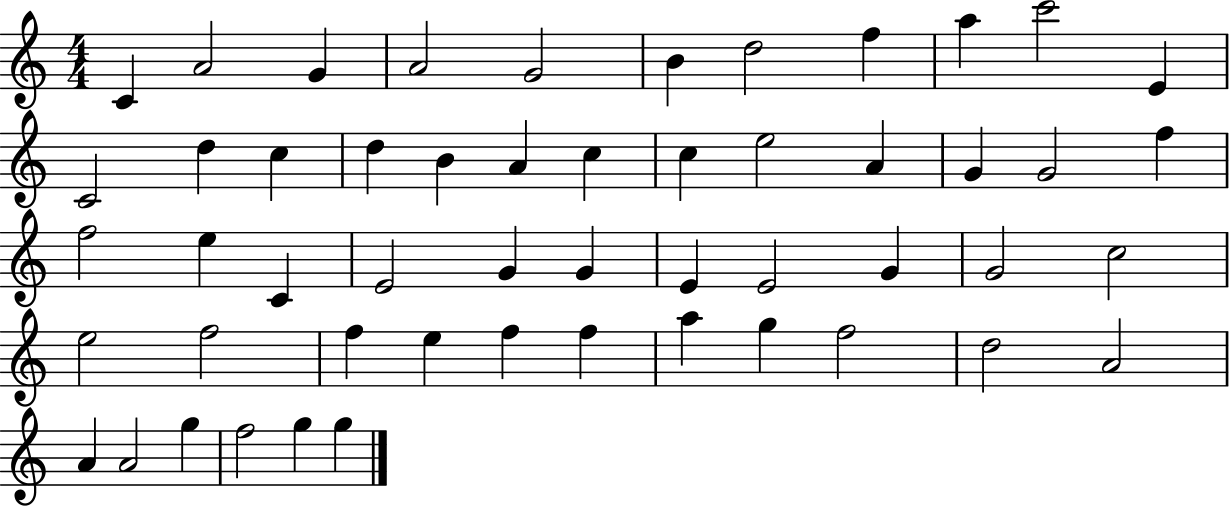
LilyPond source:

{
  \clef treble
  \numericTimeSignature
  \time 4/4
  \key c \major
  c'4 a'2 g'4 | a'2 g'2 | b'4 d''2 f''4 | a''4 c'''2 e'4 | \break c'2 d''4 c''4 | d''4 b'4 a'4 c''4 | c''4 e''2 a'4 | g'4 g'2 f''4 | \break f''2 e''4 c'4 | e'2 g'4 g'4 | e'4 e'2 g'4 | g'2 c''2 | \break e''2 f''2 | f''4 e''4 f''4 f''4 | a''4 g''4 f''2 | d''2 a'2 | \break a'4 a'2 g''4 | f''2 g''4 g''4 | \bar "|."
}